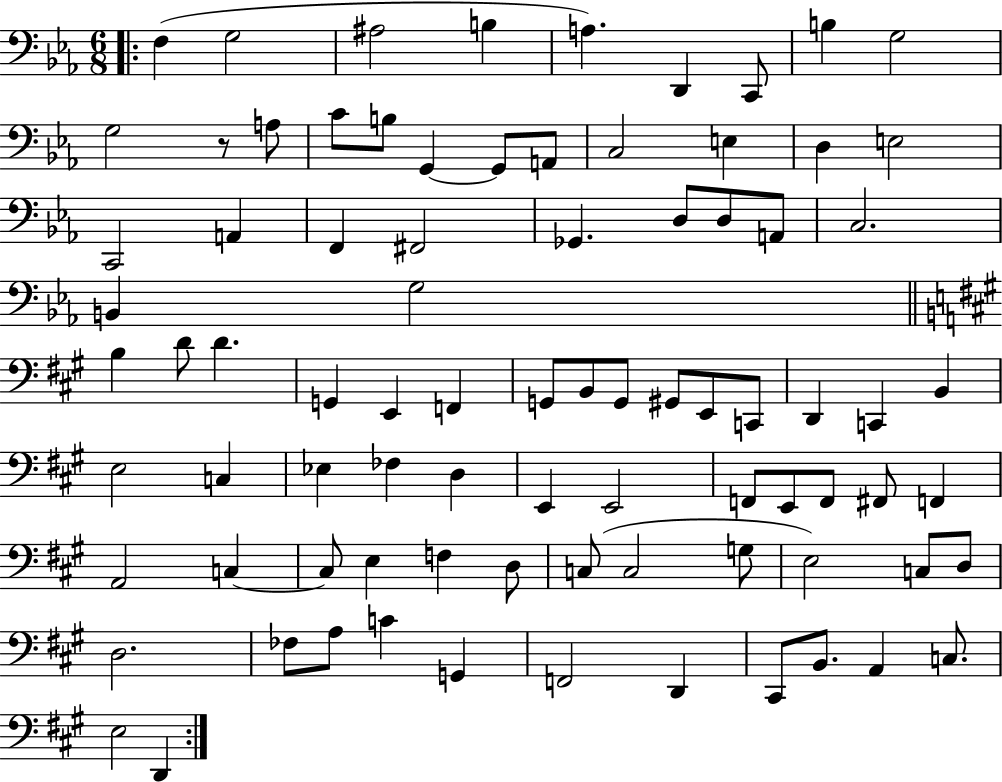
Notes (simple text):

F3/q G3/h A#3/h B3/q A3/q. D2/q C2/e B3/q G3/h G3/h R/e A3/e C4/e B3/e G2/q G2/e A2/e C3/h E3/q D3/q E3/h C2/h A2/q F2/q F#2/h Gb2/q. D3/e D3/e A2/e C3/h. B2/q G3/h B3/q D4/e D4/q. G2/q E2/q F2/q G2/e B2/e G2/e G#2/e E2/e C2/e D2/q C2/q B2/q E3/h C3/q Eb3/q Fb3/q D3/q E2/q E2/h F2/e E2/e F2/e F#2/e F2/q A2/h C3/q C3/e E3/q F3/q D3/e C3/e C3/h G3/e E3/h C3/e D3/e D3/h. Fb3/e A3/e C4/q G2/q F2/h D2/q C#2/e B2/e. A2/q C3/e. E3/h D2/q